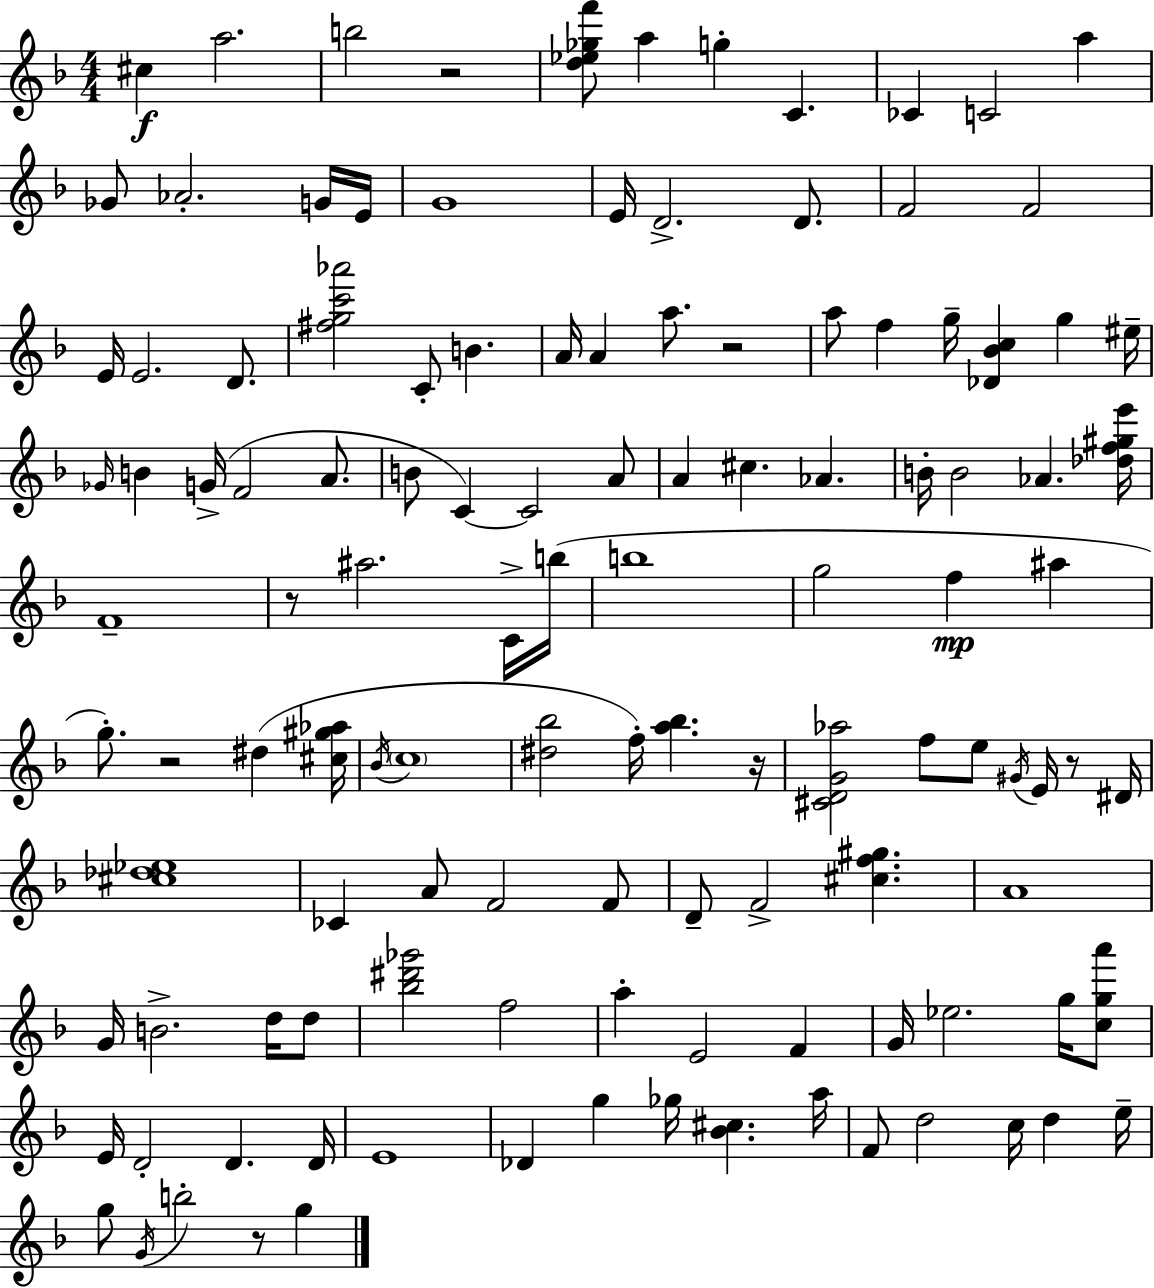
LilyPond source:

{
  \clef treble
  \numericTimeSignature
  \time 4/4
  \key f \major
  cis''4\f a''2. | b''2 r2 | <d'' ees'' ges'' f'''>8 a''4 g''4-. c'4. | ces'4 c'2 a''4 | \break ges'8 aes'2.-. g'16 e'16 | g'1 | e'16 d'2.-> d'8. | f'2 f'2 | \break e'16 e'2. d'8. | <fis'' g'' c''' aes'''>2 c'8-. b'4. | a'16 a'4 a''8. r2 | a''8 f''4 g''16-- <des' bes' c''>4 g''4 eis''16-- | \break \grace { ges'16 } b'4 g'16->( f'2 a'8. | b'8 c'4~) c'2 a'8 | a'4 cis''4. aes'4. | b'16-. b'2 aes'4. <des'' f'' gis'' e'''>16 | \break f'1-- | r8 ais''2. c'16-> b''16( | b''1 | g''2 f''4\mp ais''4 | \break g''8.-.) r2 dis''4( <cis'' gis'' aes''>16 | \acciaccatura { bes'16 } \parenthesize c''1 | <dis'' bes''>2 f''16-.) <a'' bes''>4. r16 | <cis' d' g' aes''>2 f''8 e''8 \acciaccatura { gis'16 } e'16 r8 dis'16 | \break <cis'' des'' ees''>1 | ces'4 a'8 f'2 f'8 | d'8-- f'2-> <cis'' f'' gis''>4. | a'1 | \break g'16 b'2.-> d''16 d''8 | <bes'' dis''' ges'''>2 f''2 | a''4-. e'2 f'4 | g'16 ees''2. g''16 <c'' g'' a'''>8 | \break e'16 d'2-. d'4. d'16 | e'1 | des'4 g''4 ges''16 <bes' cis''>4. a''16 | f'8 d''2 c''16 d''4 e''16-- | \break g''8 \acciaccatura { g'16 } b''2-. r8 g''4 | \bar "|."
}